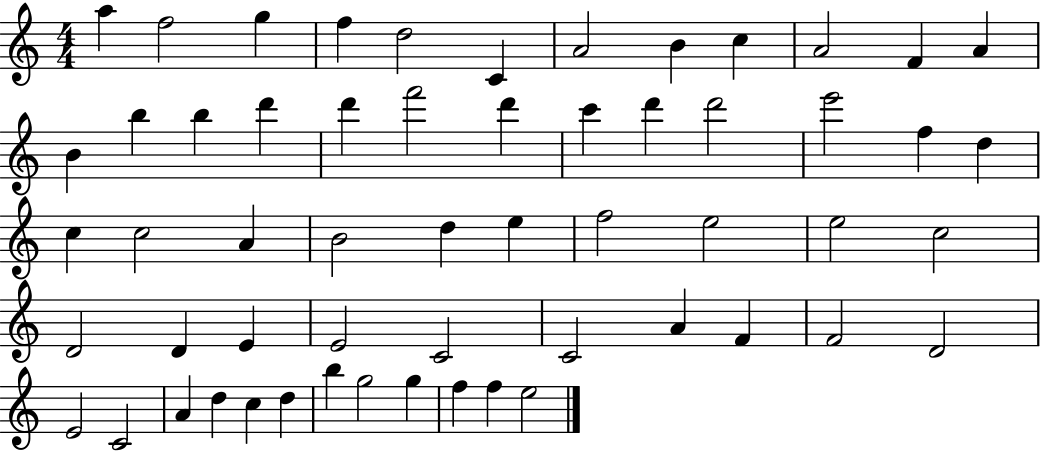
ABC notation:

X:1
T:
M:4/4
L:1/8
K:C
a2 f4 g2 | f2 d4 C2 | A4 B2 c2 | A4 F2 A2 |
B2 b2 b2 d'2 | d'2 f'4 d'2 | c'2 d'2 d'4 | e'4 f2 d2 |
c2 c4 A2 | B4 d2 e2 | f4 e4 | e4 c4 |
D4 D2 E2 | E4 C4 | C4 A2 F2 | F4 D4 |
E4 C4 | A2 d2 c2 d2 | b2 g4 g2 | f2 f2 e4 |]